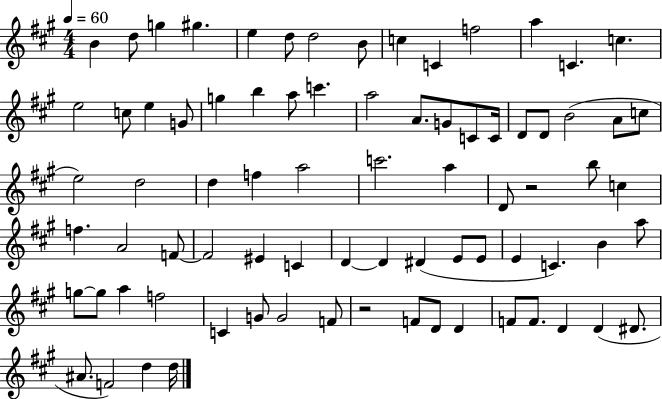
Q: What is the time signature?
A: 4/4